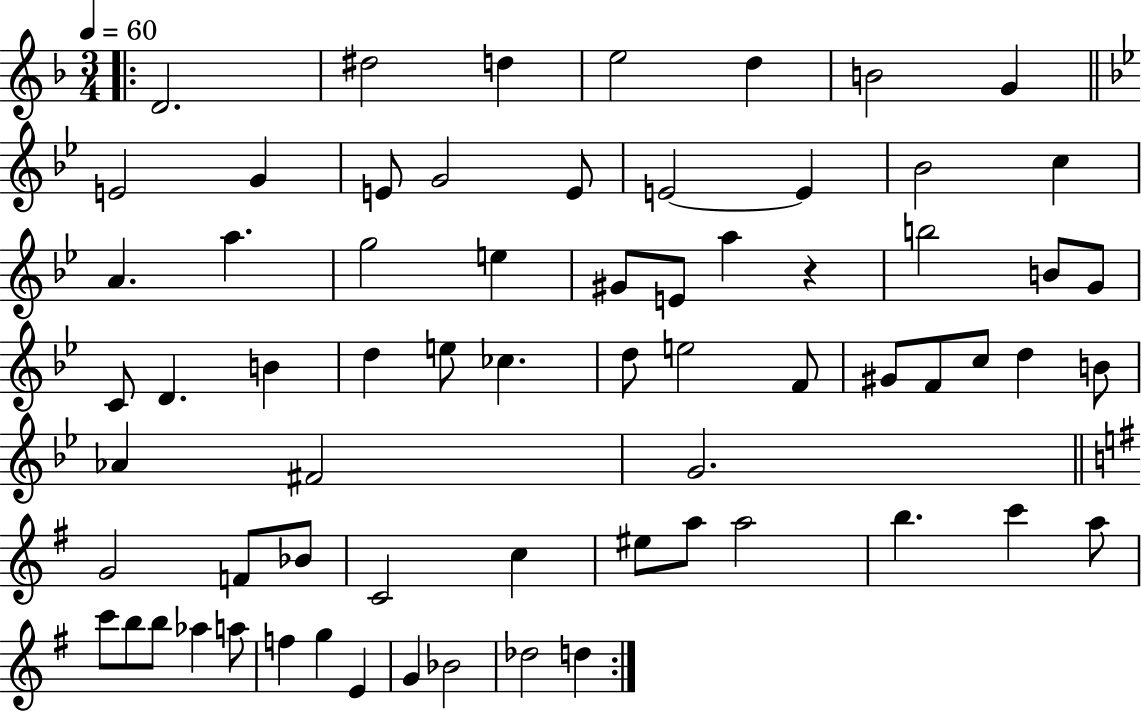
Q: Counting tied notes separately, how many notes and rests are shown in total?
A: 67